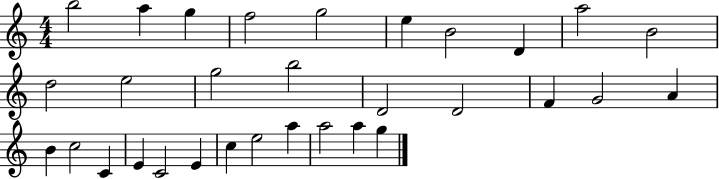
{
  \clef treble
  \numericTimeSignature
  \time 4/4
  \key c \major
  b''2 a''4 g''4 | f''2 g''2 | e''4 b'2 d'4 | a''2 b'2 | \break d''2 e''2 | g''2 b''2 | d'2 d'2 | f'4 g'2 a'4 | \break b'4 c''2 c'4 | e'4 c'2 e'4 | c''4 e''2 a''4 | a''2 a''4 g''4 | \break \bar "|."
}